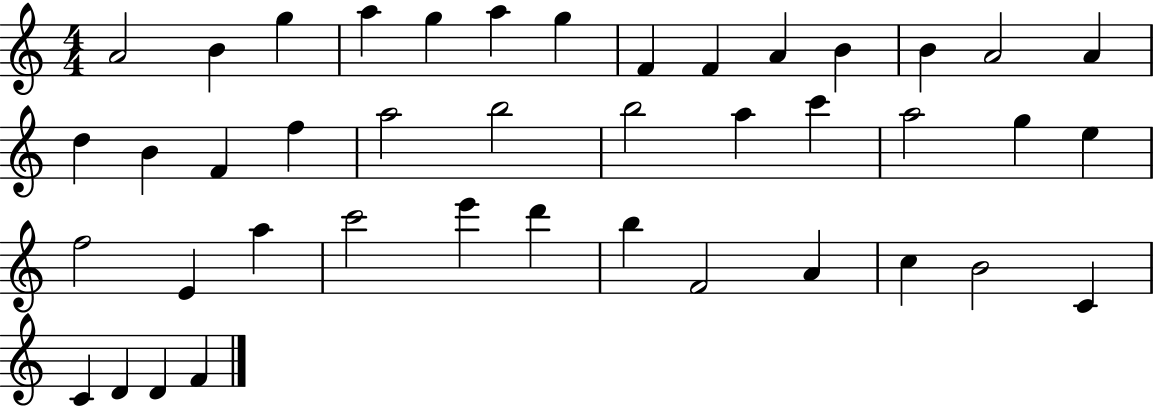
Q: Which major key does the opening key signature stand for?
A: C major